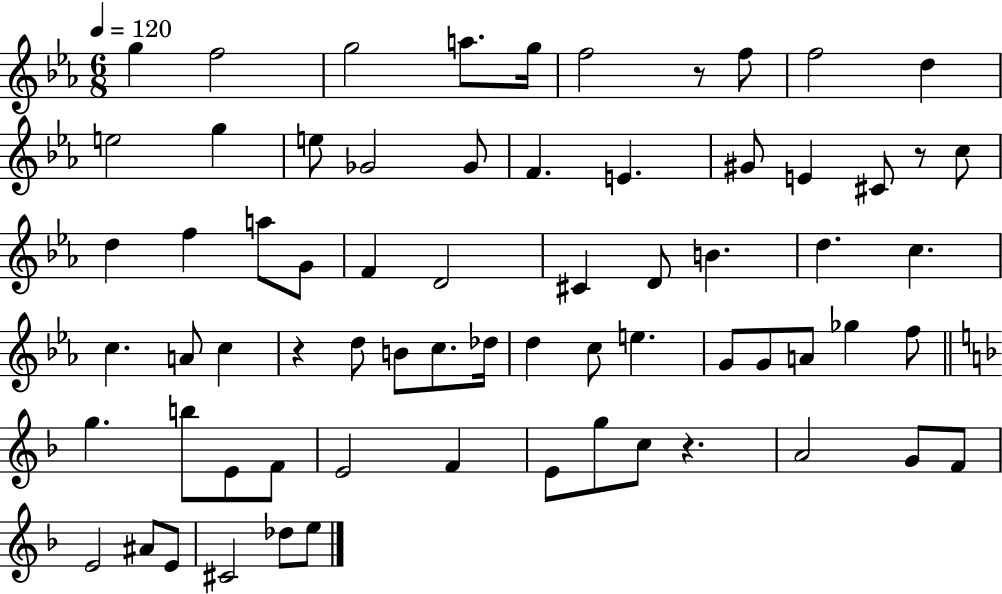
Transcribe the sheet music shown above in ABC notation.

X:1
T:
M:6/8
L:1/8
Q:1/4=120
K:Eb
g2 f4 | g4 =a3/2 g/2 | f4 z f | f4 d2 |
=e4 g2 | =e _G4 _G | F3 =E3 | ^G =E2 ^C z =c |
d2 f2 =a G | F2 D4 | ^C2 D =B3 | d3 c3 |
c3 =A c2 | z2 d =B c3/2 _d/2 | d2 c =e3 | G G =A _g2 f ||
K:Dm
g3 =b E F | E4 F2 | E g c z3 | A4 G F |
E4 ^A E | ^C4 _d e |]